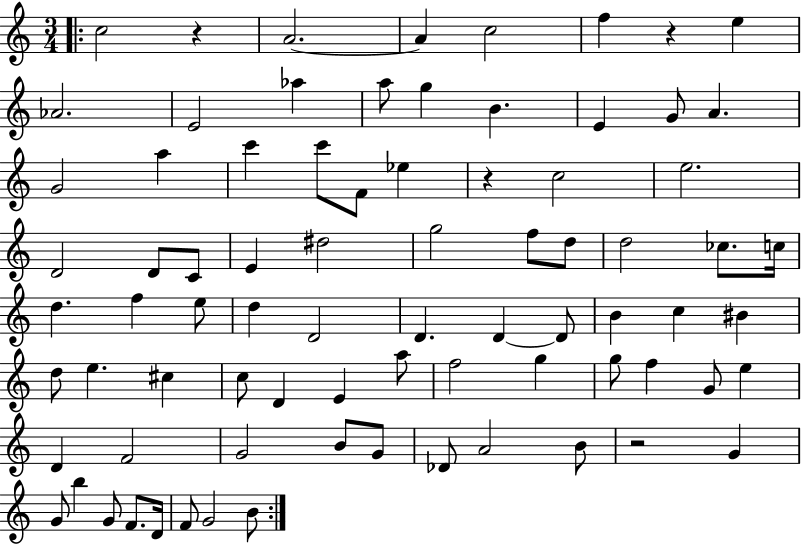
{
  \clef treble
  \numericTimeSignature
  \time 3/4
  \key c \major
  \repeat volta 2 { \bar ".|:" c''2 r4 | a'2.~ | a'4 c''2 | f''4 r4 e''4 | \break aes'2. | e'2 aes''4 | a''8 g''4 b'4. | e'4 g'8 a'4. | \break g'2 a''4 | c'''4 c'''8 f'8 ees''4 | r4 c''2 | e''2. | \break d'2 d'8 c'8 | e'4 dis''2 | g''2 f''8 d''8 | d''2 ces''8. c''16 | \break d''4. f''4 e''8 | d''4 d'2 | d'4. d'4~ d'8 | b'4 c''4 bis'4 | \break d''8 e''4. cis''4 | c''8 d'4 e'4 a''8 | f''2 g''4 | g''8 f''4 g'8 e''4 | \break d'4 f'2 | g'2 b'8 g'8 | des'8 a'2 b'8 | r2 g'4 | \break g'8 b''4 g'8 f'8. d'16 | f'8 g'2 b'8 | }
}